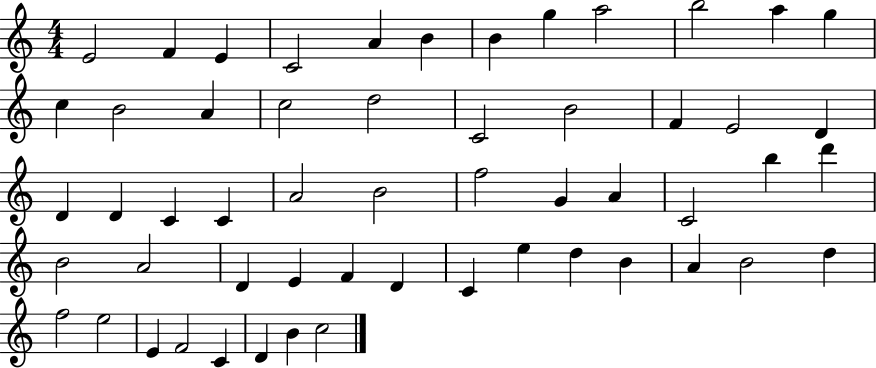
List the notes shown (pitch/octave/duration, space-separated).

E4/h F4/q E4/q C4/h A4/q B4/q B4/q G5/q A5/h B5/h A5/q G5/q C5/q B4/h A4/q C5/h D5/h C4/h B4/h F4/q E4/h D4/q D4/q D4/q C4/q C4/q A4/h B4/h F5/h G4/q A4/q C4/h B5/q D6/q B4/h A4/h D4/q E4/q F4/q D4/q C4/q E5/q D5/q B4/q A4/q B4/h D5/q F5/h E5/h E4/q F4/h C4/q D4/q B4/q C5/h